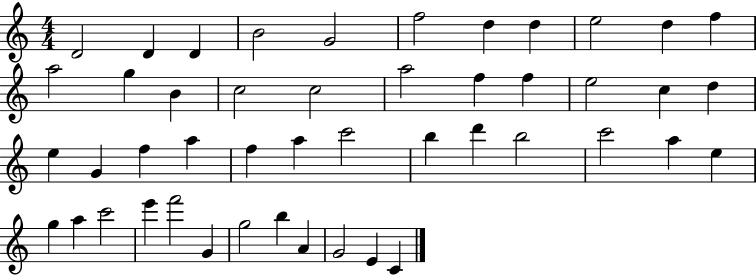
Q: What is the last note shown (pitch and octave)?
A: C4